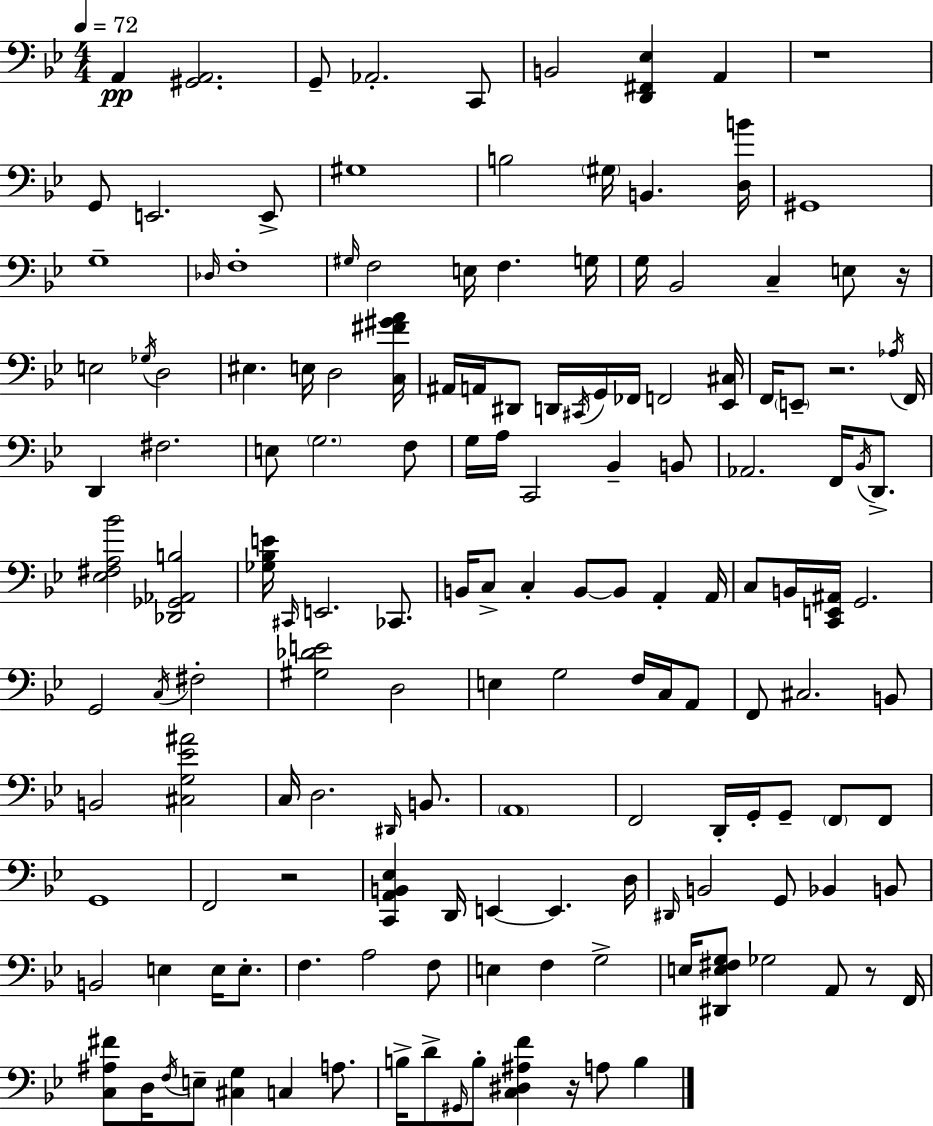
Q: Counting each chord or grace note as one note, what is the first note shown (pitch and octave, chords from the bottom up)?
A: A2